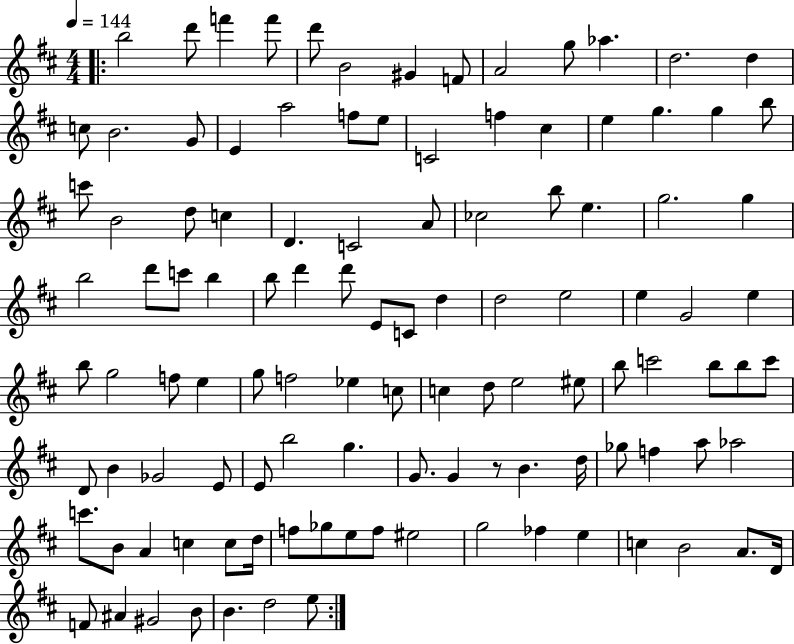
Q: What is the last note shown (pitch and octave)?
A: E5